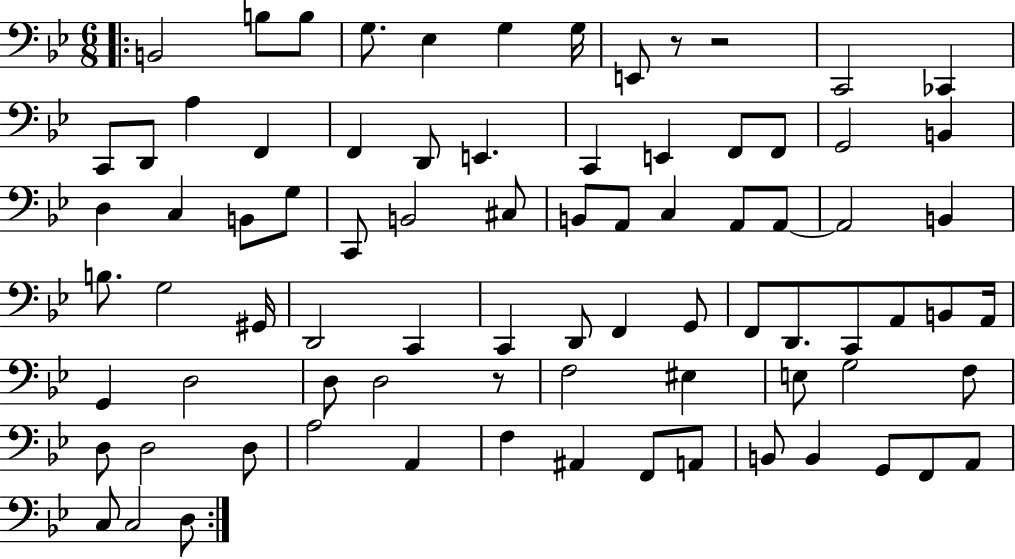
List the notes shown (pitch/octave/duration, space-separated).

B2/h B3/e B3/e G3/e. Eb3/q G3/q G3/s E2/e R/e R/h C2/h Cb2/q C2/e D2/e A3/q F2/q F2/q D2/e E2/q. C2/q E2/q F2/e F2/e G2/h B2/q D3/q C3/q B2/e G3/e C2/e B2/h C#3/e B2/e A2/e C3/q A2/e A2/e A2/h B2/q B3/e. G3/h G#2/s D2/h C2/q C2/q D2/e F2/q G2/e F2/e D2/e. C2/e A2/e B2/e A2/s G2/q D3/h D3/e D3/h R/e F3/h E#3/q E3/e G3/h F3/e D3/e D3/h D3/e A3/h A2/q F3/q A#2/q F2/e A2/e B2/e B2/q G2/e F2/e A2/e C3/e C3/h D3/e